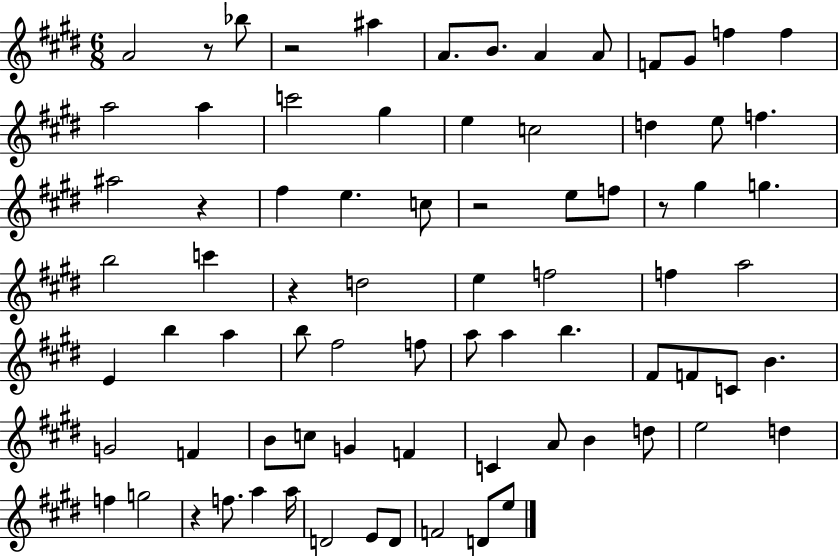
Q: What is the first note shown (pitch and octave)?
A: A4